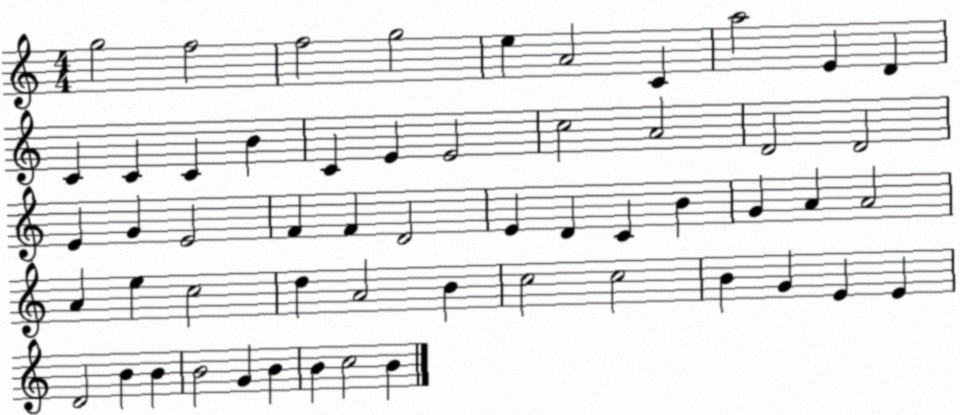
X:1
T:
M:4/4
L:1/8
K:C
g4 f4 | f4 g4 | e2 A4 C2 | a4 E2 D2 |
C2 C2 C2 B2 | C2 E2 E4 | c4 A4 | D4 D4 |
E2 G2 E4 | F2 F2 D4 | E2 D2 C2 B2 | G2 A2 A4 |
A2 e2 c4 | d2 A4 B2 | c4 c4 | B2 G2 E2 E2 |
D4 B2 B2 | B4 G2 B2 | B2 c4 B2 |]